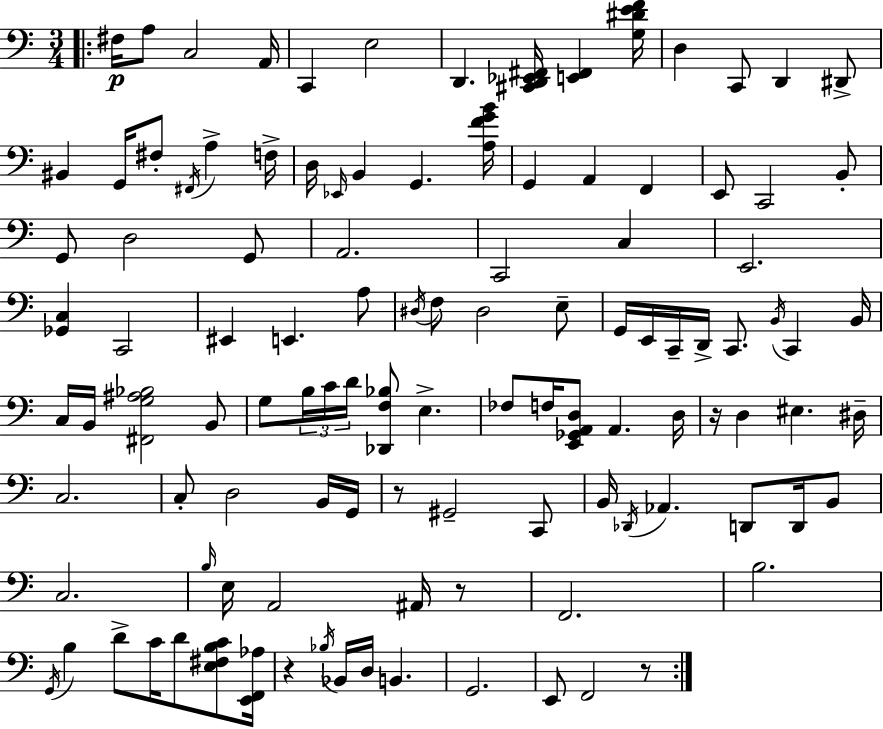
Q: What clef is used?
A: bass